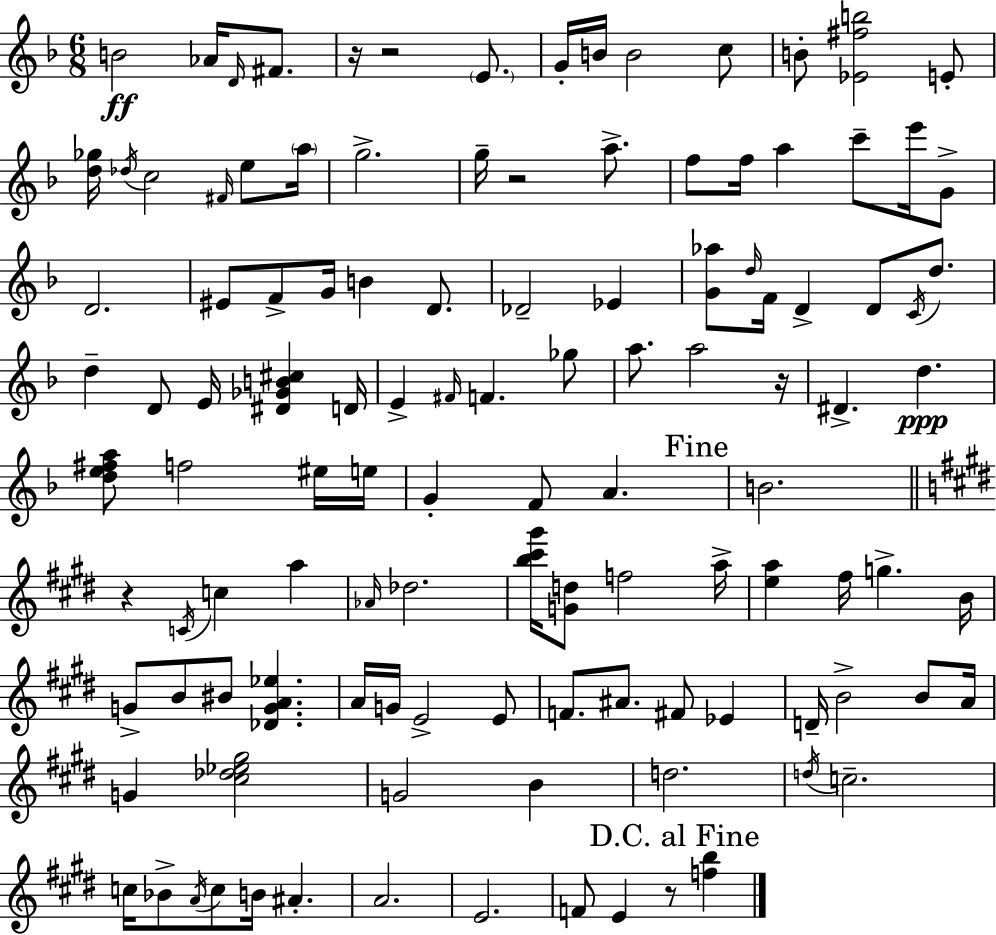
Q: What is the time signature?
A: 6/8